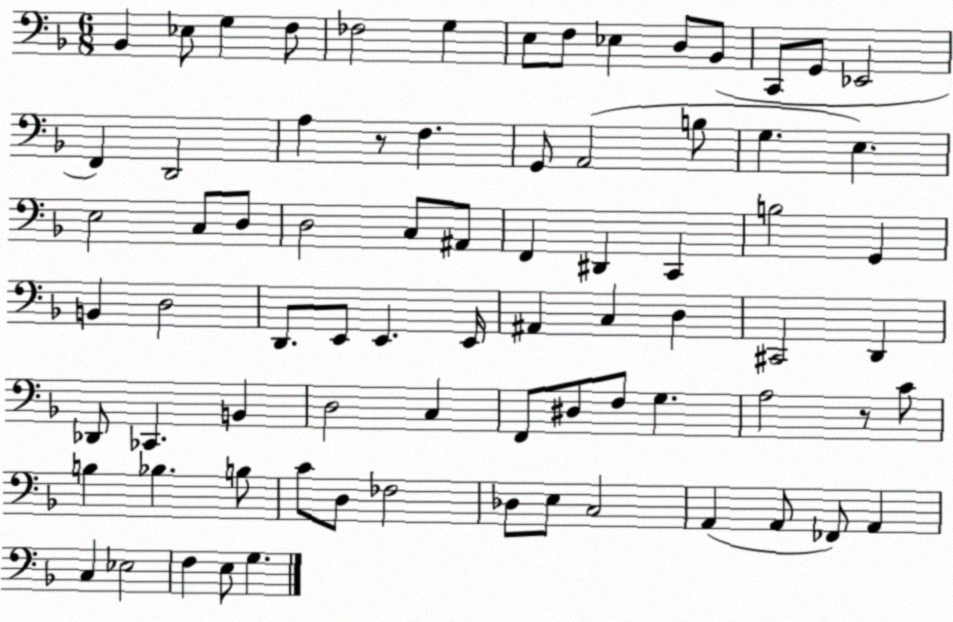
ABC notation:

X:1
T:
M:6/8
L:1/8
K:F clef=bass
B,,2 _E, G,2 F, | _F,4 G,2 | E, F, _E,2 D, (B,, | C,, G,, _E,,4 |
F,,2) D,,4 | A,2 z F,3 | G,, (A,,4 =B, | G,3 E,3) |
E,4 C, D, | D,4 C, ^A,, | F,,2 ^D,,2 C,,2 | =B,4 G,,2 |
=B,,2 D,4 | D,,3/2 E,, E,,3 E,,/2 | ^A,,2 C,2 D,2 | ^C,,4 D,,2 |
_D,, _C,,3 =B,,2 | D,4 C,2 | F,, ^D, F, G,3 | A,4 z C |
=B,2 _B,3 =B, | C D, _F,4 | _D, E, C,4 | (A,,2 A,, _F,,) A,,2 |
C,2 _E,4 | F,2 E, G,3 |]